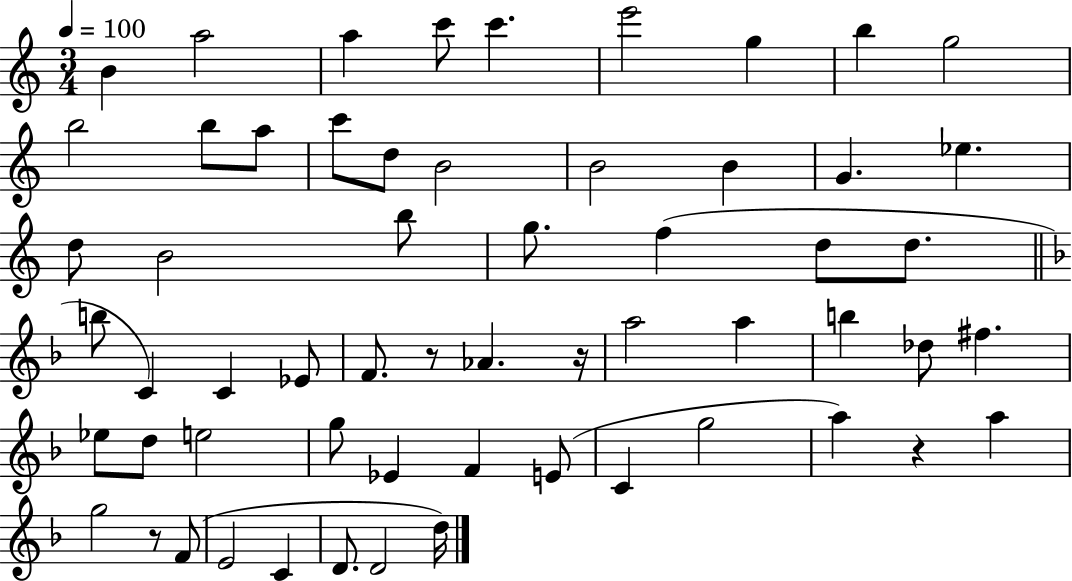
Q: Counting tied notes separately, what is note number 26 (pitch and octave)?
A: D5